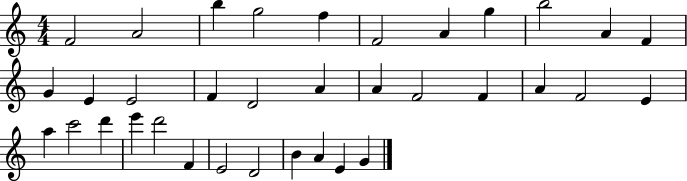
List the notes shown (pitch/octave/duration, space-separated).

F4/h A4/h B5/q G5/h F5/q F4/h A4/q G5/q B5/h A4/q F4/q G4/q E4/q E4/h F4/q D4/h A4/q A4/q F4/h F4/q A4/q F4/h E4/q A5/q C6/h D6/q E6/q D6/h F4/q E4/h D4/h B4/q A4/q E4/q G4/q